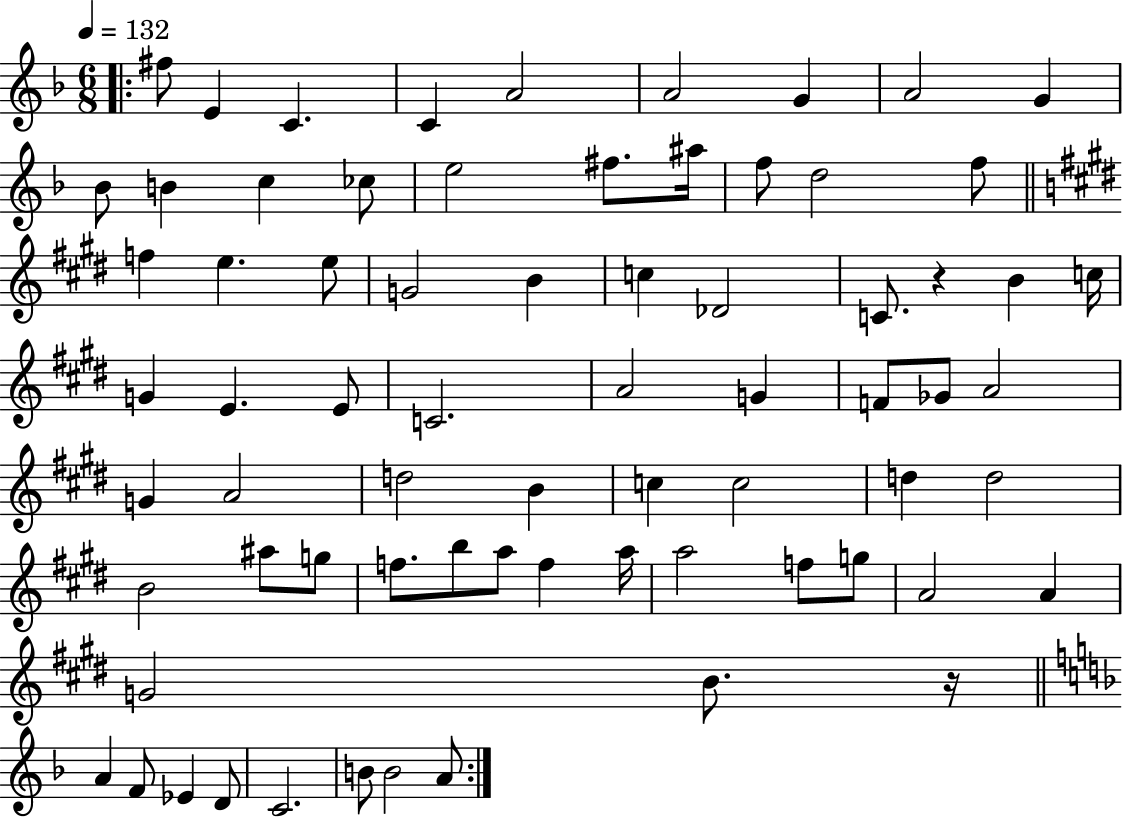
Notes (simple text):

F#5/e E4/q C4/q. C4/q A4/h A4/h G4/q A4/h G4/q Bb4/e B4/q C5/q Cb5/e E5/h F#5/e. A#5/s F5/e D5/h F5/e F5/q E5/q. E5/e G4/h B4/q C5/q Db4/h C4/e. R/q B4/q C5/s G4/q E4/q. E4/e C4/h. A4/h G4/q F4/e Gb4/e A4/h G4/q A4/h D5/h B4/q C5/q C5/h D5/q D5/h B4/h A#5/e G5/e F5/e. B5/e A5/e F5/q A5/s A5/h F5/e G5/e A4/h A4/q G4/h B4/e. R/s A4/q F4/e Eb4/q D4/e C4/h. B4/e B4/h A4/e